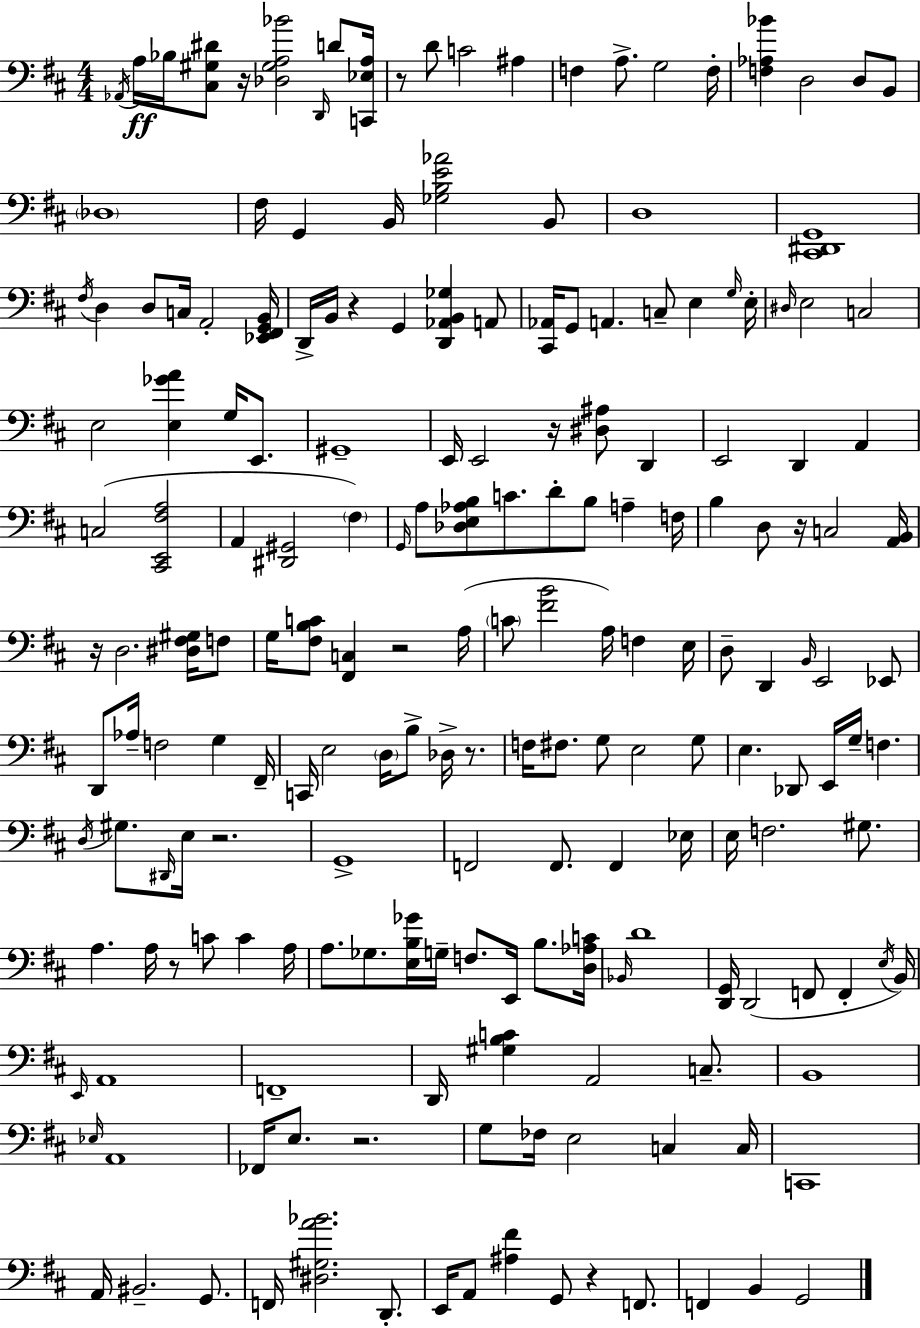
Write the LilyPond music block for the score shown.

{
  \clef bass
  \numericTimeSignature
  \time 4/4
  \key d \major
  \acciaccatura { aes,16 }\ff a16 bes16 <cis gis dis'>8 r16 <des gis a bes'>2 \grace { d,16 } d'8 <c, ees a>16 | r8 d'8 c'2 ais4 | f4 a8.-> g2 f16-. | <f aes bes'>4 d2 d8 b,8 | \break \parenthesize des1 | fis16 g,4 b,16 <ges b e' aes'>2 b,8 | d1 | <cis, dis, g,>1 | \break \acciaccatura { fis16 } d4 d8 c16 a,2-. <ees, fis, g, b,>16 | d,16-> b,16 r4 g,4 <d, aes, b, ges>4 a,8 | <cis, aes,>16 g,8 a,4. c8-- e4 \grace { g16 } e16-. | \grace { dis16 } e2 c2 | \break e2 <e ges' a'>4 g16 e,8. | gis,1-- | e,16 e,2 r16 <dis ais>8 d,4 | e,2 d,4 a,4 | \break c2( <cis, e, fis a>2 | a,4 <dis, gis,>2 \parenthesize fis4) | \grace { g,16 } a8 <des e aes b>8 c'8. d'8-. b8 a4-- f16 | b4 d8 r16 c2 <a, b,>16 | \break r16 d2. <dis fis gis>16 f8 | g16 <fis b c'>8 <fis, c>4 r2 a16( | \parenthesize c'8 <fis' b'>2 a16) f4 e16 | d8-- d,4 \grace { b,16 } e,2 ees,8 | \break d,8 aes16-- f2 g4 fis,16-- | c,16 e2 \parenthesize d16 b8-> des16-> r8. | f16 fis8. g8 e2 g8 | e4. des,8 e,16 g16-- f4. | \break \acciaccatura { d16 } gis8. \grace { dis,16 } e16 r2. | g,1-> | f,2 f,8. f,4 ees16 | e16 f2. gis8. | \break a4. a16 r8 c'8 c'4 a16 | a8. ges8. <e b ges'>16 g16-- f8. e,16 b8. <d aes c'>16 | \grace { bes,16 } d'1 | <d, g,>16 d,2( f,8 f,4-. \acciaccatura { e16 } b,16) | \break \grace { e,16 } a,1 | f,1-- | d,16 <gis b c'>4 a,2 c8.-- | b,1 | \break \grace { ees16 } a,1 | fes,16 e8. r2. | g8 fes16 e2 c4 c16 | c,1 | \break a,16 bis,2.-- g,8. | f,16 <dis gis a' bes'>2. d,8.-. | e,16 a,8 <ais fis'>4 g,8 r4 f,8. | f,4 b,4 g,2 | \break \bar "|."
}